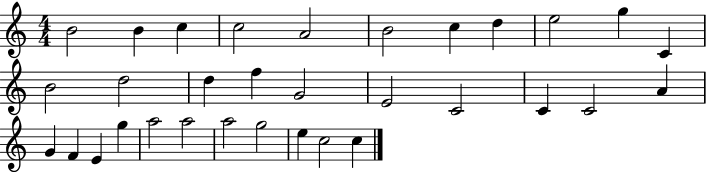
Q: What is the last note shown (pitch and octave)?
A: C5